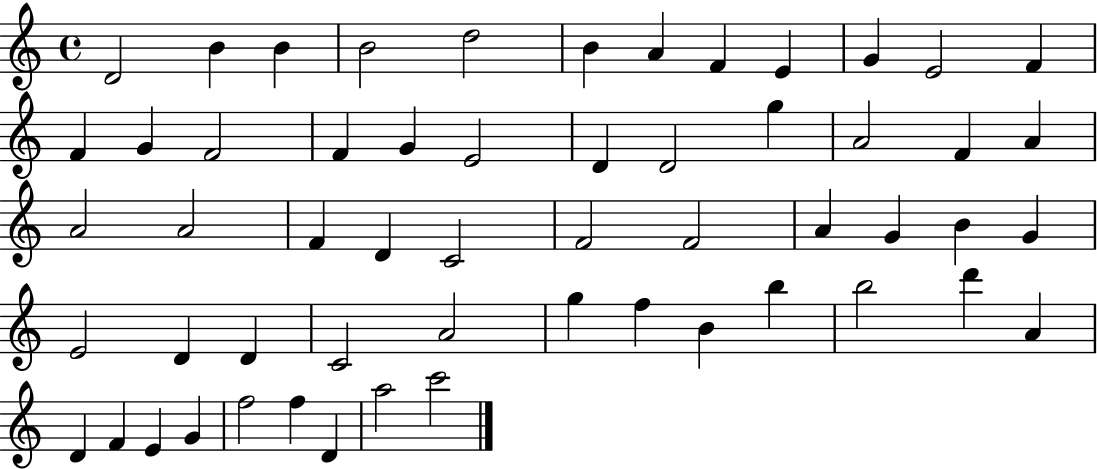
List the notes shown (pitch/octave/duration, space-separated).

D4/h B4/q B4/q B4/h D5/h B4/q A4/q F4/q E4/q G4/q E4/h F4/q F4/q G4/q F4/h F4/q G4/q E4/h D4/q D4/h G5/q A4/h F4/q A4/q A4/h A4/h F4/q D4/q C4/h F4/h F4/h A4/q G4/q B4/q G4/q E4/h D4/q D4/q C4/h A4/h G5/q F5/q B4/q B5/q B5/h D6/q A4/q D4/q F4/q E4/q G4/q F5/h F5/q D4/q A5/h C6/h